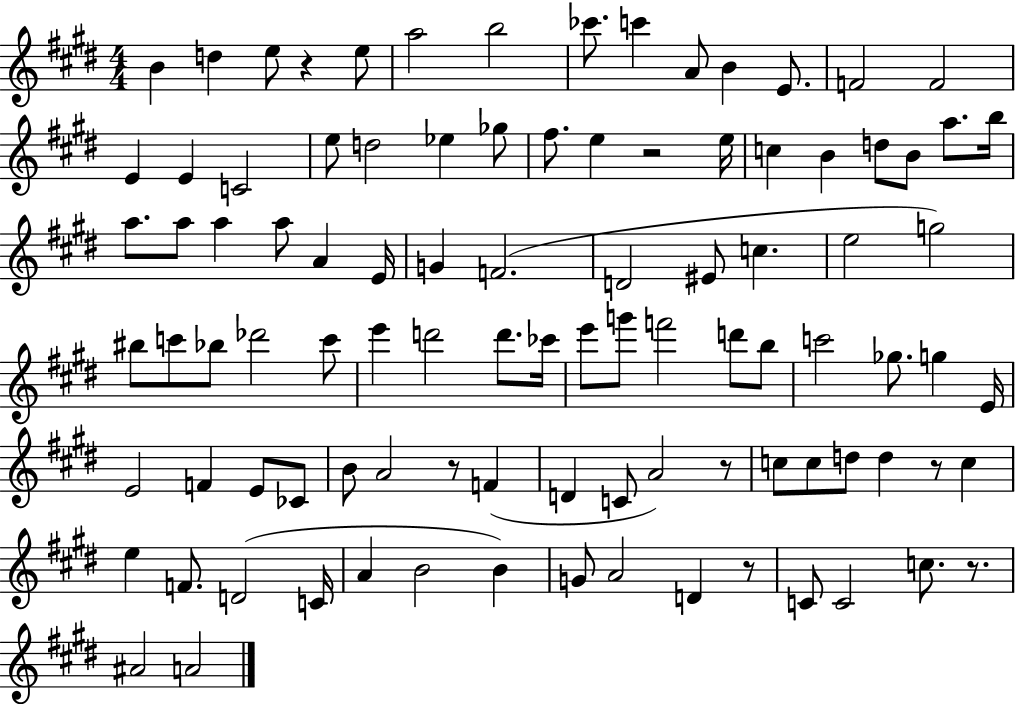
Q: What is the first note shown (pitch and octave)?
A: B4